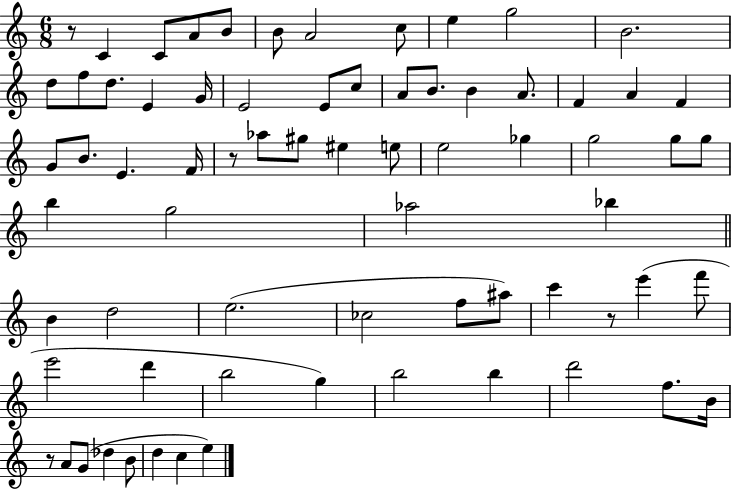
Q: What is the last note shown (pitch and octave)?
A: E5